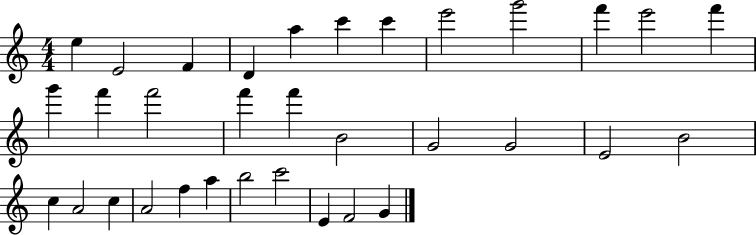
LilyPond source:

{
  \clef treble
  \numericTimeSignature
  \time 4/4
  \key c \major
  e''4 e'2 f'4 | d'4 a''4 c'''4 c'''4 | e'''2 g'''2 | f'''4 e'''2 f'''4 | \break g'''4 f'''4 f'''2 | f'''4 f'''4 b'2 | g'2 g'2 | e'2 b'2 | \break c''4 a'2 c''4 | a'2 f''4 a''4 | b''2 c'''2 | e'4 f'2 g'4 | \break \bar "|."
}